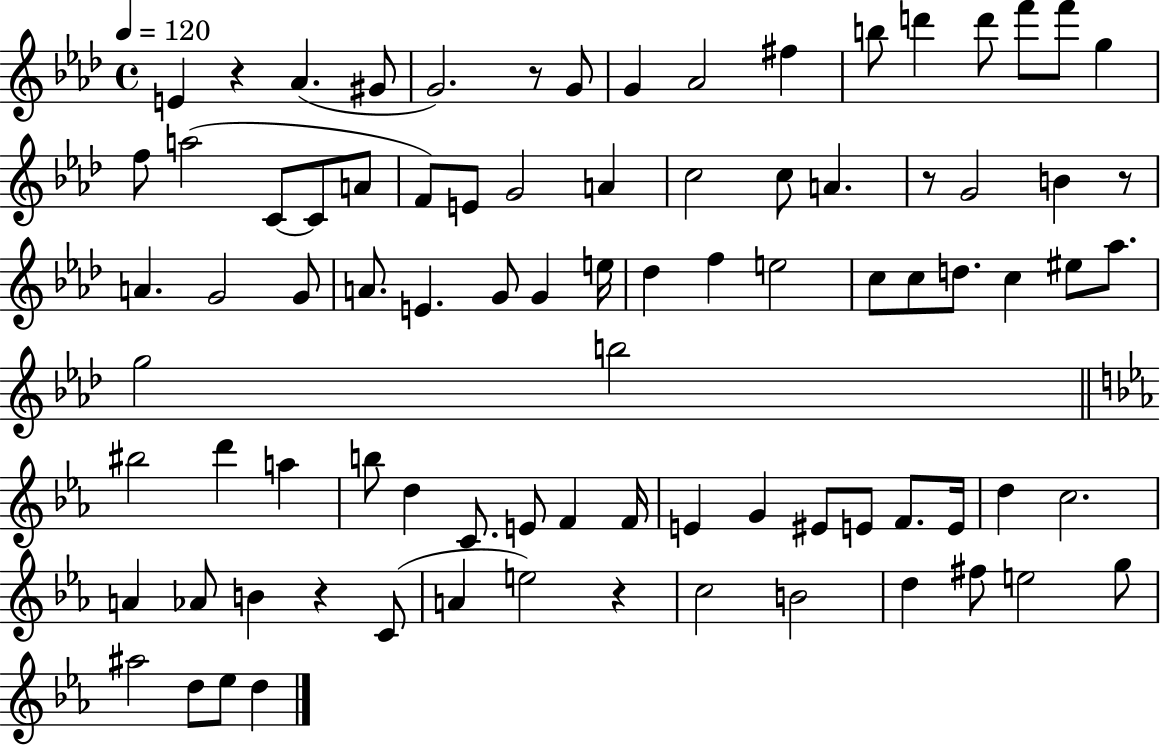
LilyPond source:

{
  \clef treble
  \time 4/4
  \defaultTimeSignature
  \key aes \major
  \tempo 4 = 120
  e'4 r4 aes'4.( gis'8 | g'2.) r8 g'8 | g'4 aes'2 fis''4 | b''8 d'''4 d'''8 f'''8 f'''8 g''4 | \break f''8 a''2( c'8~ c'8 a'8 | f'8) e'8 g'2 a'4 | c''2 c''8 a'4. | r8 g'2 b'4 r8 | \break a'4. g'2 g'8 | a'8. e'4. g'8 g'4 e''16 | des''4 f''4 e''2 | c''8 c''8 d''8. c''4 eis''8 aes''8. | \break g''2 b''2 | \bar "||" \break \key ees \major bis''2 d'''4 a''4 | b''8 d''4 c'8. e'8 f'4 f'16 | e'4 g'4 eis'8 e'8 f'8. e'16 | d''4 c''2. | \break a'4 aes'8 b'4 r4 c'8( | a'4 e''2) r4 | c''2 b'2 | d''4 fis''8 e''2 g''8 | \break ais''2 d''8 ees''8 d''4 | \bar "|."
}